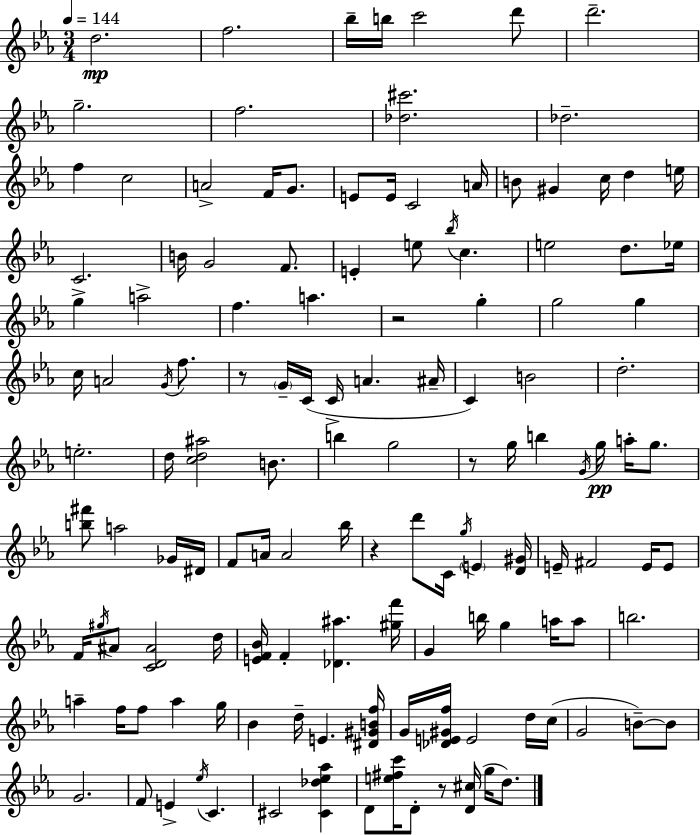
X:1
T:
M:3/4
L:1/8
Q:1/4=144
K:Cm
!mp!d6 | f6 | !tenuto!b/2 =b/2 c'4 d' | !tenuto!d'6 |
!tenuto!g6 | f6 | [_d^c']6 | !tenuto!_d6 |
f2 c4 | !accent!=A4 F/2 G3/2 | =E =E/2 C4 =A/2 | =B ^G2 c/2 d2 =e/2 |
C6 | =B/2 G4 F3/2 | .=E2 =e {/b/2} c3 | =e4 d3/2 _e/2 |
!accent!g2 !accent!=a4 | f3 =a3 | z4 .g2 | g4 g2 |
c/2 =A4 {/G/2} f3/2 | z !tenuto!G/2 (C/2 !accent!C/2 =A3 !tenuto!^A/2 | C2) =B4 | .d6 |
.=e6 | d/2 [cd^a]4 =B3/2 | =b2 g4 | z g/2 =b2 {/G/2} !pp!g/2 .=a/2 g3/2 |
[=b^f'] =a4 _G/2 ^D/2 | F =A/2 =A4 b/2 | z2 d' C/2 {/g/2} =E2 [D^G]/2 | !tenuto!=E/2 ^F4 =E/2 =E |
F/2 {/^g/2} ^A [CD^A]4 d/2 | [=EFB]/2 .F2 [_D^a]3 [^gf']/2 | G2 =b/2 g2 =a/2 =a | =b6 |
!tenuto!=a2 f/2 f =a2 g/2 | B2 !tenuto!d/2 =E3 [^D^G=Bf]/2 | G/2 [_D=E^Gf]/2 =E4 =d/2 (c/2 | G4 !tenuto!=B-) =B |
G6 | F !accent!=E2 {/_e/2} C3 | ^C4 [^C_dea]2 | D [=e^fc']/2 .D z ([D^c]/2 g/2 d3/2) |]